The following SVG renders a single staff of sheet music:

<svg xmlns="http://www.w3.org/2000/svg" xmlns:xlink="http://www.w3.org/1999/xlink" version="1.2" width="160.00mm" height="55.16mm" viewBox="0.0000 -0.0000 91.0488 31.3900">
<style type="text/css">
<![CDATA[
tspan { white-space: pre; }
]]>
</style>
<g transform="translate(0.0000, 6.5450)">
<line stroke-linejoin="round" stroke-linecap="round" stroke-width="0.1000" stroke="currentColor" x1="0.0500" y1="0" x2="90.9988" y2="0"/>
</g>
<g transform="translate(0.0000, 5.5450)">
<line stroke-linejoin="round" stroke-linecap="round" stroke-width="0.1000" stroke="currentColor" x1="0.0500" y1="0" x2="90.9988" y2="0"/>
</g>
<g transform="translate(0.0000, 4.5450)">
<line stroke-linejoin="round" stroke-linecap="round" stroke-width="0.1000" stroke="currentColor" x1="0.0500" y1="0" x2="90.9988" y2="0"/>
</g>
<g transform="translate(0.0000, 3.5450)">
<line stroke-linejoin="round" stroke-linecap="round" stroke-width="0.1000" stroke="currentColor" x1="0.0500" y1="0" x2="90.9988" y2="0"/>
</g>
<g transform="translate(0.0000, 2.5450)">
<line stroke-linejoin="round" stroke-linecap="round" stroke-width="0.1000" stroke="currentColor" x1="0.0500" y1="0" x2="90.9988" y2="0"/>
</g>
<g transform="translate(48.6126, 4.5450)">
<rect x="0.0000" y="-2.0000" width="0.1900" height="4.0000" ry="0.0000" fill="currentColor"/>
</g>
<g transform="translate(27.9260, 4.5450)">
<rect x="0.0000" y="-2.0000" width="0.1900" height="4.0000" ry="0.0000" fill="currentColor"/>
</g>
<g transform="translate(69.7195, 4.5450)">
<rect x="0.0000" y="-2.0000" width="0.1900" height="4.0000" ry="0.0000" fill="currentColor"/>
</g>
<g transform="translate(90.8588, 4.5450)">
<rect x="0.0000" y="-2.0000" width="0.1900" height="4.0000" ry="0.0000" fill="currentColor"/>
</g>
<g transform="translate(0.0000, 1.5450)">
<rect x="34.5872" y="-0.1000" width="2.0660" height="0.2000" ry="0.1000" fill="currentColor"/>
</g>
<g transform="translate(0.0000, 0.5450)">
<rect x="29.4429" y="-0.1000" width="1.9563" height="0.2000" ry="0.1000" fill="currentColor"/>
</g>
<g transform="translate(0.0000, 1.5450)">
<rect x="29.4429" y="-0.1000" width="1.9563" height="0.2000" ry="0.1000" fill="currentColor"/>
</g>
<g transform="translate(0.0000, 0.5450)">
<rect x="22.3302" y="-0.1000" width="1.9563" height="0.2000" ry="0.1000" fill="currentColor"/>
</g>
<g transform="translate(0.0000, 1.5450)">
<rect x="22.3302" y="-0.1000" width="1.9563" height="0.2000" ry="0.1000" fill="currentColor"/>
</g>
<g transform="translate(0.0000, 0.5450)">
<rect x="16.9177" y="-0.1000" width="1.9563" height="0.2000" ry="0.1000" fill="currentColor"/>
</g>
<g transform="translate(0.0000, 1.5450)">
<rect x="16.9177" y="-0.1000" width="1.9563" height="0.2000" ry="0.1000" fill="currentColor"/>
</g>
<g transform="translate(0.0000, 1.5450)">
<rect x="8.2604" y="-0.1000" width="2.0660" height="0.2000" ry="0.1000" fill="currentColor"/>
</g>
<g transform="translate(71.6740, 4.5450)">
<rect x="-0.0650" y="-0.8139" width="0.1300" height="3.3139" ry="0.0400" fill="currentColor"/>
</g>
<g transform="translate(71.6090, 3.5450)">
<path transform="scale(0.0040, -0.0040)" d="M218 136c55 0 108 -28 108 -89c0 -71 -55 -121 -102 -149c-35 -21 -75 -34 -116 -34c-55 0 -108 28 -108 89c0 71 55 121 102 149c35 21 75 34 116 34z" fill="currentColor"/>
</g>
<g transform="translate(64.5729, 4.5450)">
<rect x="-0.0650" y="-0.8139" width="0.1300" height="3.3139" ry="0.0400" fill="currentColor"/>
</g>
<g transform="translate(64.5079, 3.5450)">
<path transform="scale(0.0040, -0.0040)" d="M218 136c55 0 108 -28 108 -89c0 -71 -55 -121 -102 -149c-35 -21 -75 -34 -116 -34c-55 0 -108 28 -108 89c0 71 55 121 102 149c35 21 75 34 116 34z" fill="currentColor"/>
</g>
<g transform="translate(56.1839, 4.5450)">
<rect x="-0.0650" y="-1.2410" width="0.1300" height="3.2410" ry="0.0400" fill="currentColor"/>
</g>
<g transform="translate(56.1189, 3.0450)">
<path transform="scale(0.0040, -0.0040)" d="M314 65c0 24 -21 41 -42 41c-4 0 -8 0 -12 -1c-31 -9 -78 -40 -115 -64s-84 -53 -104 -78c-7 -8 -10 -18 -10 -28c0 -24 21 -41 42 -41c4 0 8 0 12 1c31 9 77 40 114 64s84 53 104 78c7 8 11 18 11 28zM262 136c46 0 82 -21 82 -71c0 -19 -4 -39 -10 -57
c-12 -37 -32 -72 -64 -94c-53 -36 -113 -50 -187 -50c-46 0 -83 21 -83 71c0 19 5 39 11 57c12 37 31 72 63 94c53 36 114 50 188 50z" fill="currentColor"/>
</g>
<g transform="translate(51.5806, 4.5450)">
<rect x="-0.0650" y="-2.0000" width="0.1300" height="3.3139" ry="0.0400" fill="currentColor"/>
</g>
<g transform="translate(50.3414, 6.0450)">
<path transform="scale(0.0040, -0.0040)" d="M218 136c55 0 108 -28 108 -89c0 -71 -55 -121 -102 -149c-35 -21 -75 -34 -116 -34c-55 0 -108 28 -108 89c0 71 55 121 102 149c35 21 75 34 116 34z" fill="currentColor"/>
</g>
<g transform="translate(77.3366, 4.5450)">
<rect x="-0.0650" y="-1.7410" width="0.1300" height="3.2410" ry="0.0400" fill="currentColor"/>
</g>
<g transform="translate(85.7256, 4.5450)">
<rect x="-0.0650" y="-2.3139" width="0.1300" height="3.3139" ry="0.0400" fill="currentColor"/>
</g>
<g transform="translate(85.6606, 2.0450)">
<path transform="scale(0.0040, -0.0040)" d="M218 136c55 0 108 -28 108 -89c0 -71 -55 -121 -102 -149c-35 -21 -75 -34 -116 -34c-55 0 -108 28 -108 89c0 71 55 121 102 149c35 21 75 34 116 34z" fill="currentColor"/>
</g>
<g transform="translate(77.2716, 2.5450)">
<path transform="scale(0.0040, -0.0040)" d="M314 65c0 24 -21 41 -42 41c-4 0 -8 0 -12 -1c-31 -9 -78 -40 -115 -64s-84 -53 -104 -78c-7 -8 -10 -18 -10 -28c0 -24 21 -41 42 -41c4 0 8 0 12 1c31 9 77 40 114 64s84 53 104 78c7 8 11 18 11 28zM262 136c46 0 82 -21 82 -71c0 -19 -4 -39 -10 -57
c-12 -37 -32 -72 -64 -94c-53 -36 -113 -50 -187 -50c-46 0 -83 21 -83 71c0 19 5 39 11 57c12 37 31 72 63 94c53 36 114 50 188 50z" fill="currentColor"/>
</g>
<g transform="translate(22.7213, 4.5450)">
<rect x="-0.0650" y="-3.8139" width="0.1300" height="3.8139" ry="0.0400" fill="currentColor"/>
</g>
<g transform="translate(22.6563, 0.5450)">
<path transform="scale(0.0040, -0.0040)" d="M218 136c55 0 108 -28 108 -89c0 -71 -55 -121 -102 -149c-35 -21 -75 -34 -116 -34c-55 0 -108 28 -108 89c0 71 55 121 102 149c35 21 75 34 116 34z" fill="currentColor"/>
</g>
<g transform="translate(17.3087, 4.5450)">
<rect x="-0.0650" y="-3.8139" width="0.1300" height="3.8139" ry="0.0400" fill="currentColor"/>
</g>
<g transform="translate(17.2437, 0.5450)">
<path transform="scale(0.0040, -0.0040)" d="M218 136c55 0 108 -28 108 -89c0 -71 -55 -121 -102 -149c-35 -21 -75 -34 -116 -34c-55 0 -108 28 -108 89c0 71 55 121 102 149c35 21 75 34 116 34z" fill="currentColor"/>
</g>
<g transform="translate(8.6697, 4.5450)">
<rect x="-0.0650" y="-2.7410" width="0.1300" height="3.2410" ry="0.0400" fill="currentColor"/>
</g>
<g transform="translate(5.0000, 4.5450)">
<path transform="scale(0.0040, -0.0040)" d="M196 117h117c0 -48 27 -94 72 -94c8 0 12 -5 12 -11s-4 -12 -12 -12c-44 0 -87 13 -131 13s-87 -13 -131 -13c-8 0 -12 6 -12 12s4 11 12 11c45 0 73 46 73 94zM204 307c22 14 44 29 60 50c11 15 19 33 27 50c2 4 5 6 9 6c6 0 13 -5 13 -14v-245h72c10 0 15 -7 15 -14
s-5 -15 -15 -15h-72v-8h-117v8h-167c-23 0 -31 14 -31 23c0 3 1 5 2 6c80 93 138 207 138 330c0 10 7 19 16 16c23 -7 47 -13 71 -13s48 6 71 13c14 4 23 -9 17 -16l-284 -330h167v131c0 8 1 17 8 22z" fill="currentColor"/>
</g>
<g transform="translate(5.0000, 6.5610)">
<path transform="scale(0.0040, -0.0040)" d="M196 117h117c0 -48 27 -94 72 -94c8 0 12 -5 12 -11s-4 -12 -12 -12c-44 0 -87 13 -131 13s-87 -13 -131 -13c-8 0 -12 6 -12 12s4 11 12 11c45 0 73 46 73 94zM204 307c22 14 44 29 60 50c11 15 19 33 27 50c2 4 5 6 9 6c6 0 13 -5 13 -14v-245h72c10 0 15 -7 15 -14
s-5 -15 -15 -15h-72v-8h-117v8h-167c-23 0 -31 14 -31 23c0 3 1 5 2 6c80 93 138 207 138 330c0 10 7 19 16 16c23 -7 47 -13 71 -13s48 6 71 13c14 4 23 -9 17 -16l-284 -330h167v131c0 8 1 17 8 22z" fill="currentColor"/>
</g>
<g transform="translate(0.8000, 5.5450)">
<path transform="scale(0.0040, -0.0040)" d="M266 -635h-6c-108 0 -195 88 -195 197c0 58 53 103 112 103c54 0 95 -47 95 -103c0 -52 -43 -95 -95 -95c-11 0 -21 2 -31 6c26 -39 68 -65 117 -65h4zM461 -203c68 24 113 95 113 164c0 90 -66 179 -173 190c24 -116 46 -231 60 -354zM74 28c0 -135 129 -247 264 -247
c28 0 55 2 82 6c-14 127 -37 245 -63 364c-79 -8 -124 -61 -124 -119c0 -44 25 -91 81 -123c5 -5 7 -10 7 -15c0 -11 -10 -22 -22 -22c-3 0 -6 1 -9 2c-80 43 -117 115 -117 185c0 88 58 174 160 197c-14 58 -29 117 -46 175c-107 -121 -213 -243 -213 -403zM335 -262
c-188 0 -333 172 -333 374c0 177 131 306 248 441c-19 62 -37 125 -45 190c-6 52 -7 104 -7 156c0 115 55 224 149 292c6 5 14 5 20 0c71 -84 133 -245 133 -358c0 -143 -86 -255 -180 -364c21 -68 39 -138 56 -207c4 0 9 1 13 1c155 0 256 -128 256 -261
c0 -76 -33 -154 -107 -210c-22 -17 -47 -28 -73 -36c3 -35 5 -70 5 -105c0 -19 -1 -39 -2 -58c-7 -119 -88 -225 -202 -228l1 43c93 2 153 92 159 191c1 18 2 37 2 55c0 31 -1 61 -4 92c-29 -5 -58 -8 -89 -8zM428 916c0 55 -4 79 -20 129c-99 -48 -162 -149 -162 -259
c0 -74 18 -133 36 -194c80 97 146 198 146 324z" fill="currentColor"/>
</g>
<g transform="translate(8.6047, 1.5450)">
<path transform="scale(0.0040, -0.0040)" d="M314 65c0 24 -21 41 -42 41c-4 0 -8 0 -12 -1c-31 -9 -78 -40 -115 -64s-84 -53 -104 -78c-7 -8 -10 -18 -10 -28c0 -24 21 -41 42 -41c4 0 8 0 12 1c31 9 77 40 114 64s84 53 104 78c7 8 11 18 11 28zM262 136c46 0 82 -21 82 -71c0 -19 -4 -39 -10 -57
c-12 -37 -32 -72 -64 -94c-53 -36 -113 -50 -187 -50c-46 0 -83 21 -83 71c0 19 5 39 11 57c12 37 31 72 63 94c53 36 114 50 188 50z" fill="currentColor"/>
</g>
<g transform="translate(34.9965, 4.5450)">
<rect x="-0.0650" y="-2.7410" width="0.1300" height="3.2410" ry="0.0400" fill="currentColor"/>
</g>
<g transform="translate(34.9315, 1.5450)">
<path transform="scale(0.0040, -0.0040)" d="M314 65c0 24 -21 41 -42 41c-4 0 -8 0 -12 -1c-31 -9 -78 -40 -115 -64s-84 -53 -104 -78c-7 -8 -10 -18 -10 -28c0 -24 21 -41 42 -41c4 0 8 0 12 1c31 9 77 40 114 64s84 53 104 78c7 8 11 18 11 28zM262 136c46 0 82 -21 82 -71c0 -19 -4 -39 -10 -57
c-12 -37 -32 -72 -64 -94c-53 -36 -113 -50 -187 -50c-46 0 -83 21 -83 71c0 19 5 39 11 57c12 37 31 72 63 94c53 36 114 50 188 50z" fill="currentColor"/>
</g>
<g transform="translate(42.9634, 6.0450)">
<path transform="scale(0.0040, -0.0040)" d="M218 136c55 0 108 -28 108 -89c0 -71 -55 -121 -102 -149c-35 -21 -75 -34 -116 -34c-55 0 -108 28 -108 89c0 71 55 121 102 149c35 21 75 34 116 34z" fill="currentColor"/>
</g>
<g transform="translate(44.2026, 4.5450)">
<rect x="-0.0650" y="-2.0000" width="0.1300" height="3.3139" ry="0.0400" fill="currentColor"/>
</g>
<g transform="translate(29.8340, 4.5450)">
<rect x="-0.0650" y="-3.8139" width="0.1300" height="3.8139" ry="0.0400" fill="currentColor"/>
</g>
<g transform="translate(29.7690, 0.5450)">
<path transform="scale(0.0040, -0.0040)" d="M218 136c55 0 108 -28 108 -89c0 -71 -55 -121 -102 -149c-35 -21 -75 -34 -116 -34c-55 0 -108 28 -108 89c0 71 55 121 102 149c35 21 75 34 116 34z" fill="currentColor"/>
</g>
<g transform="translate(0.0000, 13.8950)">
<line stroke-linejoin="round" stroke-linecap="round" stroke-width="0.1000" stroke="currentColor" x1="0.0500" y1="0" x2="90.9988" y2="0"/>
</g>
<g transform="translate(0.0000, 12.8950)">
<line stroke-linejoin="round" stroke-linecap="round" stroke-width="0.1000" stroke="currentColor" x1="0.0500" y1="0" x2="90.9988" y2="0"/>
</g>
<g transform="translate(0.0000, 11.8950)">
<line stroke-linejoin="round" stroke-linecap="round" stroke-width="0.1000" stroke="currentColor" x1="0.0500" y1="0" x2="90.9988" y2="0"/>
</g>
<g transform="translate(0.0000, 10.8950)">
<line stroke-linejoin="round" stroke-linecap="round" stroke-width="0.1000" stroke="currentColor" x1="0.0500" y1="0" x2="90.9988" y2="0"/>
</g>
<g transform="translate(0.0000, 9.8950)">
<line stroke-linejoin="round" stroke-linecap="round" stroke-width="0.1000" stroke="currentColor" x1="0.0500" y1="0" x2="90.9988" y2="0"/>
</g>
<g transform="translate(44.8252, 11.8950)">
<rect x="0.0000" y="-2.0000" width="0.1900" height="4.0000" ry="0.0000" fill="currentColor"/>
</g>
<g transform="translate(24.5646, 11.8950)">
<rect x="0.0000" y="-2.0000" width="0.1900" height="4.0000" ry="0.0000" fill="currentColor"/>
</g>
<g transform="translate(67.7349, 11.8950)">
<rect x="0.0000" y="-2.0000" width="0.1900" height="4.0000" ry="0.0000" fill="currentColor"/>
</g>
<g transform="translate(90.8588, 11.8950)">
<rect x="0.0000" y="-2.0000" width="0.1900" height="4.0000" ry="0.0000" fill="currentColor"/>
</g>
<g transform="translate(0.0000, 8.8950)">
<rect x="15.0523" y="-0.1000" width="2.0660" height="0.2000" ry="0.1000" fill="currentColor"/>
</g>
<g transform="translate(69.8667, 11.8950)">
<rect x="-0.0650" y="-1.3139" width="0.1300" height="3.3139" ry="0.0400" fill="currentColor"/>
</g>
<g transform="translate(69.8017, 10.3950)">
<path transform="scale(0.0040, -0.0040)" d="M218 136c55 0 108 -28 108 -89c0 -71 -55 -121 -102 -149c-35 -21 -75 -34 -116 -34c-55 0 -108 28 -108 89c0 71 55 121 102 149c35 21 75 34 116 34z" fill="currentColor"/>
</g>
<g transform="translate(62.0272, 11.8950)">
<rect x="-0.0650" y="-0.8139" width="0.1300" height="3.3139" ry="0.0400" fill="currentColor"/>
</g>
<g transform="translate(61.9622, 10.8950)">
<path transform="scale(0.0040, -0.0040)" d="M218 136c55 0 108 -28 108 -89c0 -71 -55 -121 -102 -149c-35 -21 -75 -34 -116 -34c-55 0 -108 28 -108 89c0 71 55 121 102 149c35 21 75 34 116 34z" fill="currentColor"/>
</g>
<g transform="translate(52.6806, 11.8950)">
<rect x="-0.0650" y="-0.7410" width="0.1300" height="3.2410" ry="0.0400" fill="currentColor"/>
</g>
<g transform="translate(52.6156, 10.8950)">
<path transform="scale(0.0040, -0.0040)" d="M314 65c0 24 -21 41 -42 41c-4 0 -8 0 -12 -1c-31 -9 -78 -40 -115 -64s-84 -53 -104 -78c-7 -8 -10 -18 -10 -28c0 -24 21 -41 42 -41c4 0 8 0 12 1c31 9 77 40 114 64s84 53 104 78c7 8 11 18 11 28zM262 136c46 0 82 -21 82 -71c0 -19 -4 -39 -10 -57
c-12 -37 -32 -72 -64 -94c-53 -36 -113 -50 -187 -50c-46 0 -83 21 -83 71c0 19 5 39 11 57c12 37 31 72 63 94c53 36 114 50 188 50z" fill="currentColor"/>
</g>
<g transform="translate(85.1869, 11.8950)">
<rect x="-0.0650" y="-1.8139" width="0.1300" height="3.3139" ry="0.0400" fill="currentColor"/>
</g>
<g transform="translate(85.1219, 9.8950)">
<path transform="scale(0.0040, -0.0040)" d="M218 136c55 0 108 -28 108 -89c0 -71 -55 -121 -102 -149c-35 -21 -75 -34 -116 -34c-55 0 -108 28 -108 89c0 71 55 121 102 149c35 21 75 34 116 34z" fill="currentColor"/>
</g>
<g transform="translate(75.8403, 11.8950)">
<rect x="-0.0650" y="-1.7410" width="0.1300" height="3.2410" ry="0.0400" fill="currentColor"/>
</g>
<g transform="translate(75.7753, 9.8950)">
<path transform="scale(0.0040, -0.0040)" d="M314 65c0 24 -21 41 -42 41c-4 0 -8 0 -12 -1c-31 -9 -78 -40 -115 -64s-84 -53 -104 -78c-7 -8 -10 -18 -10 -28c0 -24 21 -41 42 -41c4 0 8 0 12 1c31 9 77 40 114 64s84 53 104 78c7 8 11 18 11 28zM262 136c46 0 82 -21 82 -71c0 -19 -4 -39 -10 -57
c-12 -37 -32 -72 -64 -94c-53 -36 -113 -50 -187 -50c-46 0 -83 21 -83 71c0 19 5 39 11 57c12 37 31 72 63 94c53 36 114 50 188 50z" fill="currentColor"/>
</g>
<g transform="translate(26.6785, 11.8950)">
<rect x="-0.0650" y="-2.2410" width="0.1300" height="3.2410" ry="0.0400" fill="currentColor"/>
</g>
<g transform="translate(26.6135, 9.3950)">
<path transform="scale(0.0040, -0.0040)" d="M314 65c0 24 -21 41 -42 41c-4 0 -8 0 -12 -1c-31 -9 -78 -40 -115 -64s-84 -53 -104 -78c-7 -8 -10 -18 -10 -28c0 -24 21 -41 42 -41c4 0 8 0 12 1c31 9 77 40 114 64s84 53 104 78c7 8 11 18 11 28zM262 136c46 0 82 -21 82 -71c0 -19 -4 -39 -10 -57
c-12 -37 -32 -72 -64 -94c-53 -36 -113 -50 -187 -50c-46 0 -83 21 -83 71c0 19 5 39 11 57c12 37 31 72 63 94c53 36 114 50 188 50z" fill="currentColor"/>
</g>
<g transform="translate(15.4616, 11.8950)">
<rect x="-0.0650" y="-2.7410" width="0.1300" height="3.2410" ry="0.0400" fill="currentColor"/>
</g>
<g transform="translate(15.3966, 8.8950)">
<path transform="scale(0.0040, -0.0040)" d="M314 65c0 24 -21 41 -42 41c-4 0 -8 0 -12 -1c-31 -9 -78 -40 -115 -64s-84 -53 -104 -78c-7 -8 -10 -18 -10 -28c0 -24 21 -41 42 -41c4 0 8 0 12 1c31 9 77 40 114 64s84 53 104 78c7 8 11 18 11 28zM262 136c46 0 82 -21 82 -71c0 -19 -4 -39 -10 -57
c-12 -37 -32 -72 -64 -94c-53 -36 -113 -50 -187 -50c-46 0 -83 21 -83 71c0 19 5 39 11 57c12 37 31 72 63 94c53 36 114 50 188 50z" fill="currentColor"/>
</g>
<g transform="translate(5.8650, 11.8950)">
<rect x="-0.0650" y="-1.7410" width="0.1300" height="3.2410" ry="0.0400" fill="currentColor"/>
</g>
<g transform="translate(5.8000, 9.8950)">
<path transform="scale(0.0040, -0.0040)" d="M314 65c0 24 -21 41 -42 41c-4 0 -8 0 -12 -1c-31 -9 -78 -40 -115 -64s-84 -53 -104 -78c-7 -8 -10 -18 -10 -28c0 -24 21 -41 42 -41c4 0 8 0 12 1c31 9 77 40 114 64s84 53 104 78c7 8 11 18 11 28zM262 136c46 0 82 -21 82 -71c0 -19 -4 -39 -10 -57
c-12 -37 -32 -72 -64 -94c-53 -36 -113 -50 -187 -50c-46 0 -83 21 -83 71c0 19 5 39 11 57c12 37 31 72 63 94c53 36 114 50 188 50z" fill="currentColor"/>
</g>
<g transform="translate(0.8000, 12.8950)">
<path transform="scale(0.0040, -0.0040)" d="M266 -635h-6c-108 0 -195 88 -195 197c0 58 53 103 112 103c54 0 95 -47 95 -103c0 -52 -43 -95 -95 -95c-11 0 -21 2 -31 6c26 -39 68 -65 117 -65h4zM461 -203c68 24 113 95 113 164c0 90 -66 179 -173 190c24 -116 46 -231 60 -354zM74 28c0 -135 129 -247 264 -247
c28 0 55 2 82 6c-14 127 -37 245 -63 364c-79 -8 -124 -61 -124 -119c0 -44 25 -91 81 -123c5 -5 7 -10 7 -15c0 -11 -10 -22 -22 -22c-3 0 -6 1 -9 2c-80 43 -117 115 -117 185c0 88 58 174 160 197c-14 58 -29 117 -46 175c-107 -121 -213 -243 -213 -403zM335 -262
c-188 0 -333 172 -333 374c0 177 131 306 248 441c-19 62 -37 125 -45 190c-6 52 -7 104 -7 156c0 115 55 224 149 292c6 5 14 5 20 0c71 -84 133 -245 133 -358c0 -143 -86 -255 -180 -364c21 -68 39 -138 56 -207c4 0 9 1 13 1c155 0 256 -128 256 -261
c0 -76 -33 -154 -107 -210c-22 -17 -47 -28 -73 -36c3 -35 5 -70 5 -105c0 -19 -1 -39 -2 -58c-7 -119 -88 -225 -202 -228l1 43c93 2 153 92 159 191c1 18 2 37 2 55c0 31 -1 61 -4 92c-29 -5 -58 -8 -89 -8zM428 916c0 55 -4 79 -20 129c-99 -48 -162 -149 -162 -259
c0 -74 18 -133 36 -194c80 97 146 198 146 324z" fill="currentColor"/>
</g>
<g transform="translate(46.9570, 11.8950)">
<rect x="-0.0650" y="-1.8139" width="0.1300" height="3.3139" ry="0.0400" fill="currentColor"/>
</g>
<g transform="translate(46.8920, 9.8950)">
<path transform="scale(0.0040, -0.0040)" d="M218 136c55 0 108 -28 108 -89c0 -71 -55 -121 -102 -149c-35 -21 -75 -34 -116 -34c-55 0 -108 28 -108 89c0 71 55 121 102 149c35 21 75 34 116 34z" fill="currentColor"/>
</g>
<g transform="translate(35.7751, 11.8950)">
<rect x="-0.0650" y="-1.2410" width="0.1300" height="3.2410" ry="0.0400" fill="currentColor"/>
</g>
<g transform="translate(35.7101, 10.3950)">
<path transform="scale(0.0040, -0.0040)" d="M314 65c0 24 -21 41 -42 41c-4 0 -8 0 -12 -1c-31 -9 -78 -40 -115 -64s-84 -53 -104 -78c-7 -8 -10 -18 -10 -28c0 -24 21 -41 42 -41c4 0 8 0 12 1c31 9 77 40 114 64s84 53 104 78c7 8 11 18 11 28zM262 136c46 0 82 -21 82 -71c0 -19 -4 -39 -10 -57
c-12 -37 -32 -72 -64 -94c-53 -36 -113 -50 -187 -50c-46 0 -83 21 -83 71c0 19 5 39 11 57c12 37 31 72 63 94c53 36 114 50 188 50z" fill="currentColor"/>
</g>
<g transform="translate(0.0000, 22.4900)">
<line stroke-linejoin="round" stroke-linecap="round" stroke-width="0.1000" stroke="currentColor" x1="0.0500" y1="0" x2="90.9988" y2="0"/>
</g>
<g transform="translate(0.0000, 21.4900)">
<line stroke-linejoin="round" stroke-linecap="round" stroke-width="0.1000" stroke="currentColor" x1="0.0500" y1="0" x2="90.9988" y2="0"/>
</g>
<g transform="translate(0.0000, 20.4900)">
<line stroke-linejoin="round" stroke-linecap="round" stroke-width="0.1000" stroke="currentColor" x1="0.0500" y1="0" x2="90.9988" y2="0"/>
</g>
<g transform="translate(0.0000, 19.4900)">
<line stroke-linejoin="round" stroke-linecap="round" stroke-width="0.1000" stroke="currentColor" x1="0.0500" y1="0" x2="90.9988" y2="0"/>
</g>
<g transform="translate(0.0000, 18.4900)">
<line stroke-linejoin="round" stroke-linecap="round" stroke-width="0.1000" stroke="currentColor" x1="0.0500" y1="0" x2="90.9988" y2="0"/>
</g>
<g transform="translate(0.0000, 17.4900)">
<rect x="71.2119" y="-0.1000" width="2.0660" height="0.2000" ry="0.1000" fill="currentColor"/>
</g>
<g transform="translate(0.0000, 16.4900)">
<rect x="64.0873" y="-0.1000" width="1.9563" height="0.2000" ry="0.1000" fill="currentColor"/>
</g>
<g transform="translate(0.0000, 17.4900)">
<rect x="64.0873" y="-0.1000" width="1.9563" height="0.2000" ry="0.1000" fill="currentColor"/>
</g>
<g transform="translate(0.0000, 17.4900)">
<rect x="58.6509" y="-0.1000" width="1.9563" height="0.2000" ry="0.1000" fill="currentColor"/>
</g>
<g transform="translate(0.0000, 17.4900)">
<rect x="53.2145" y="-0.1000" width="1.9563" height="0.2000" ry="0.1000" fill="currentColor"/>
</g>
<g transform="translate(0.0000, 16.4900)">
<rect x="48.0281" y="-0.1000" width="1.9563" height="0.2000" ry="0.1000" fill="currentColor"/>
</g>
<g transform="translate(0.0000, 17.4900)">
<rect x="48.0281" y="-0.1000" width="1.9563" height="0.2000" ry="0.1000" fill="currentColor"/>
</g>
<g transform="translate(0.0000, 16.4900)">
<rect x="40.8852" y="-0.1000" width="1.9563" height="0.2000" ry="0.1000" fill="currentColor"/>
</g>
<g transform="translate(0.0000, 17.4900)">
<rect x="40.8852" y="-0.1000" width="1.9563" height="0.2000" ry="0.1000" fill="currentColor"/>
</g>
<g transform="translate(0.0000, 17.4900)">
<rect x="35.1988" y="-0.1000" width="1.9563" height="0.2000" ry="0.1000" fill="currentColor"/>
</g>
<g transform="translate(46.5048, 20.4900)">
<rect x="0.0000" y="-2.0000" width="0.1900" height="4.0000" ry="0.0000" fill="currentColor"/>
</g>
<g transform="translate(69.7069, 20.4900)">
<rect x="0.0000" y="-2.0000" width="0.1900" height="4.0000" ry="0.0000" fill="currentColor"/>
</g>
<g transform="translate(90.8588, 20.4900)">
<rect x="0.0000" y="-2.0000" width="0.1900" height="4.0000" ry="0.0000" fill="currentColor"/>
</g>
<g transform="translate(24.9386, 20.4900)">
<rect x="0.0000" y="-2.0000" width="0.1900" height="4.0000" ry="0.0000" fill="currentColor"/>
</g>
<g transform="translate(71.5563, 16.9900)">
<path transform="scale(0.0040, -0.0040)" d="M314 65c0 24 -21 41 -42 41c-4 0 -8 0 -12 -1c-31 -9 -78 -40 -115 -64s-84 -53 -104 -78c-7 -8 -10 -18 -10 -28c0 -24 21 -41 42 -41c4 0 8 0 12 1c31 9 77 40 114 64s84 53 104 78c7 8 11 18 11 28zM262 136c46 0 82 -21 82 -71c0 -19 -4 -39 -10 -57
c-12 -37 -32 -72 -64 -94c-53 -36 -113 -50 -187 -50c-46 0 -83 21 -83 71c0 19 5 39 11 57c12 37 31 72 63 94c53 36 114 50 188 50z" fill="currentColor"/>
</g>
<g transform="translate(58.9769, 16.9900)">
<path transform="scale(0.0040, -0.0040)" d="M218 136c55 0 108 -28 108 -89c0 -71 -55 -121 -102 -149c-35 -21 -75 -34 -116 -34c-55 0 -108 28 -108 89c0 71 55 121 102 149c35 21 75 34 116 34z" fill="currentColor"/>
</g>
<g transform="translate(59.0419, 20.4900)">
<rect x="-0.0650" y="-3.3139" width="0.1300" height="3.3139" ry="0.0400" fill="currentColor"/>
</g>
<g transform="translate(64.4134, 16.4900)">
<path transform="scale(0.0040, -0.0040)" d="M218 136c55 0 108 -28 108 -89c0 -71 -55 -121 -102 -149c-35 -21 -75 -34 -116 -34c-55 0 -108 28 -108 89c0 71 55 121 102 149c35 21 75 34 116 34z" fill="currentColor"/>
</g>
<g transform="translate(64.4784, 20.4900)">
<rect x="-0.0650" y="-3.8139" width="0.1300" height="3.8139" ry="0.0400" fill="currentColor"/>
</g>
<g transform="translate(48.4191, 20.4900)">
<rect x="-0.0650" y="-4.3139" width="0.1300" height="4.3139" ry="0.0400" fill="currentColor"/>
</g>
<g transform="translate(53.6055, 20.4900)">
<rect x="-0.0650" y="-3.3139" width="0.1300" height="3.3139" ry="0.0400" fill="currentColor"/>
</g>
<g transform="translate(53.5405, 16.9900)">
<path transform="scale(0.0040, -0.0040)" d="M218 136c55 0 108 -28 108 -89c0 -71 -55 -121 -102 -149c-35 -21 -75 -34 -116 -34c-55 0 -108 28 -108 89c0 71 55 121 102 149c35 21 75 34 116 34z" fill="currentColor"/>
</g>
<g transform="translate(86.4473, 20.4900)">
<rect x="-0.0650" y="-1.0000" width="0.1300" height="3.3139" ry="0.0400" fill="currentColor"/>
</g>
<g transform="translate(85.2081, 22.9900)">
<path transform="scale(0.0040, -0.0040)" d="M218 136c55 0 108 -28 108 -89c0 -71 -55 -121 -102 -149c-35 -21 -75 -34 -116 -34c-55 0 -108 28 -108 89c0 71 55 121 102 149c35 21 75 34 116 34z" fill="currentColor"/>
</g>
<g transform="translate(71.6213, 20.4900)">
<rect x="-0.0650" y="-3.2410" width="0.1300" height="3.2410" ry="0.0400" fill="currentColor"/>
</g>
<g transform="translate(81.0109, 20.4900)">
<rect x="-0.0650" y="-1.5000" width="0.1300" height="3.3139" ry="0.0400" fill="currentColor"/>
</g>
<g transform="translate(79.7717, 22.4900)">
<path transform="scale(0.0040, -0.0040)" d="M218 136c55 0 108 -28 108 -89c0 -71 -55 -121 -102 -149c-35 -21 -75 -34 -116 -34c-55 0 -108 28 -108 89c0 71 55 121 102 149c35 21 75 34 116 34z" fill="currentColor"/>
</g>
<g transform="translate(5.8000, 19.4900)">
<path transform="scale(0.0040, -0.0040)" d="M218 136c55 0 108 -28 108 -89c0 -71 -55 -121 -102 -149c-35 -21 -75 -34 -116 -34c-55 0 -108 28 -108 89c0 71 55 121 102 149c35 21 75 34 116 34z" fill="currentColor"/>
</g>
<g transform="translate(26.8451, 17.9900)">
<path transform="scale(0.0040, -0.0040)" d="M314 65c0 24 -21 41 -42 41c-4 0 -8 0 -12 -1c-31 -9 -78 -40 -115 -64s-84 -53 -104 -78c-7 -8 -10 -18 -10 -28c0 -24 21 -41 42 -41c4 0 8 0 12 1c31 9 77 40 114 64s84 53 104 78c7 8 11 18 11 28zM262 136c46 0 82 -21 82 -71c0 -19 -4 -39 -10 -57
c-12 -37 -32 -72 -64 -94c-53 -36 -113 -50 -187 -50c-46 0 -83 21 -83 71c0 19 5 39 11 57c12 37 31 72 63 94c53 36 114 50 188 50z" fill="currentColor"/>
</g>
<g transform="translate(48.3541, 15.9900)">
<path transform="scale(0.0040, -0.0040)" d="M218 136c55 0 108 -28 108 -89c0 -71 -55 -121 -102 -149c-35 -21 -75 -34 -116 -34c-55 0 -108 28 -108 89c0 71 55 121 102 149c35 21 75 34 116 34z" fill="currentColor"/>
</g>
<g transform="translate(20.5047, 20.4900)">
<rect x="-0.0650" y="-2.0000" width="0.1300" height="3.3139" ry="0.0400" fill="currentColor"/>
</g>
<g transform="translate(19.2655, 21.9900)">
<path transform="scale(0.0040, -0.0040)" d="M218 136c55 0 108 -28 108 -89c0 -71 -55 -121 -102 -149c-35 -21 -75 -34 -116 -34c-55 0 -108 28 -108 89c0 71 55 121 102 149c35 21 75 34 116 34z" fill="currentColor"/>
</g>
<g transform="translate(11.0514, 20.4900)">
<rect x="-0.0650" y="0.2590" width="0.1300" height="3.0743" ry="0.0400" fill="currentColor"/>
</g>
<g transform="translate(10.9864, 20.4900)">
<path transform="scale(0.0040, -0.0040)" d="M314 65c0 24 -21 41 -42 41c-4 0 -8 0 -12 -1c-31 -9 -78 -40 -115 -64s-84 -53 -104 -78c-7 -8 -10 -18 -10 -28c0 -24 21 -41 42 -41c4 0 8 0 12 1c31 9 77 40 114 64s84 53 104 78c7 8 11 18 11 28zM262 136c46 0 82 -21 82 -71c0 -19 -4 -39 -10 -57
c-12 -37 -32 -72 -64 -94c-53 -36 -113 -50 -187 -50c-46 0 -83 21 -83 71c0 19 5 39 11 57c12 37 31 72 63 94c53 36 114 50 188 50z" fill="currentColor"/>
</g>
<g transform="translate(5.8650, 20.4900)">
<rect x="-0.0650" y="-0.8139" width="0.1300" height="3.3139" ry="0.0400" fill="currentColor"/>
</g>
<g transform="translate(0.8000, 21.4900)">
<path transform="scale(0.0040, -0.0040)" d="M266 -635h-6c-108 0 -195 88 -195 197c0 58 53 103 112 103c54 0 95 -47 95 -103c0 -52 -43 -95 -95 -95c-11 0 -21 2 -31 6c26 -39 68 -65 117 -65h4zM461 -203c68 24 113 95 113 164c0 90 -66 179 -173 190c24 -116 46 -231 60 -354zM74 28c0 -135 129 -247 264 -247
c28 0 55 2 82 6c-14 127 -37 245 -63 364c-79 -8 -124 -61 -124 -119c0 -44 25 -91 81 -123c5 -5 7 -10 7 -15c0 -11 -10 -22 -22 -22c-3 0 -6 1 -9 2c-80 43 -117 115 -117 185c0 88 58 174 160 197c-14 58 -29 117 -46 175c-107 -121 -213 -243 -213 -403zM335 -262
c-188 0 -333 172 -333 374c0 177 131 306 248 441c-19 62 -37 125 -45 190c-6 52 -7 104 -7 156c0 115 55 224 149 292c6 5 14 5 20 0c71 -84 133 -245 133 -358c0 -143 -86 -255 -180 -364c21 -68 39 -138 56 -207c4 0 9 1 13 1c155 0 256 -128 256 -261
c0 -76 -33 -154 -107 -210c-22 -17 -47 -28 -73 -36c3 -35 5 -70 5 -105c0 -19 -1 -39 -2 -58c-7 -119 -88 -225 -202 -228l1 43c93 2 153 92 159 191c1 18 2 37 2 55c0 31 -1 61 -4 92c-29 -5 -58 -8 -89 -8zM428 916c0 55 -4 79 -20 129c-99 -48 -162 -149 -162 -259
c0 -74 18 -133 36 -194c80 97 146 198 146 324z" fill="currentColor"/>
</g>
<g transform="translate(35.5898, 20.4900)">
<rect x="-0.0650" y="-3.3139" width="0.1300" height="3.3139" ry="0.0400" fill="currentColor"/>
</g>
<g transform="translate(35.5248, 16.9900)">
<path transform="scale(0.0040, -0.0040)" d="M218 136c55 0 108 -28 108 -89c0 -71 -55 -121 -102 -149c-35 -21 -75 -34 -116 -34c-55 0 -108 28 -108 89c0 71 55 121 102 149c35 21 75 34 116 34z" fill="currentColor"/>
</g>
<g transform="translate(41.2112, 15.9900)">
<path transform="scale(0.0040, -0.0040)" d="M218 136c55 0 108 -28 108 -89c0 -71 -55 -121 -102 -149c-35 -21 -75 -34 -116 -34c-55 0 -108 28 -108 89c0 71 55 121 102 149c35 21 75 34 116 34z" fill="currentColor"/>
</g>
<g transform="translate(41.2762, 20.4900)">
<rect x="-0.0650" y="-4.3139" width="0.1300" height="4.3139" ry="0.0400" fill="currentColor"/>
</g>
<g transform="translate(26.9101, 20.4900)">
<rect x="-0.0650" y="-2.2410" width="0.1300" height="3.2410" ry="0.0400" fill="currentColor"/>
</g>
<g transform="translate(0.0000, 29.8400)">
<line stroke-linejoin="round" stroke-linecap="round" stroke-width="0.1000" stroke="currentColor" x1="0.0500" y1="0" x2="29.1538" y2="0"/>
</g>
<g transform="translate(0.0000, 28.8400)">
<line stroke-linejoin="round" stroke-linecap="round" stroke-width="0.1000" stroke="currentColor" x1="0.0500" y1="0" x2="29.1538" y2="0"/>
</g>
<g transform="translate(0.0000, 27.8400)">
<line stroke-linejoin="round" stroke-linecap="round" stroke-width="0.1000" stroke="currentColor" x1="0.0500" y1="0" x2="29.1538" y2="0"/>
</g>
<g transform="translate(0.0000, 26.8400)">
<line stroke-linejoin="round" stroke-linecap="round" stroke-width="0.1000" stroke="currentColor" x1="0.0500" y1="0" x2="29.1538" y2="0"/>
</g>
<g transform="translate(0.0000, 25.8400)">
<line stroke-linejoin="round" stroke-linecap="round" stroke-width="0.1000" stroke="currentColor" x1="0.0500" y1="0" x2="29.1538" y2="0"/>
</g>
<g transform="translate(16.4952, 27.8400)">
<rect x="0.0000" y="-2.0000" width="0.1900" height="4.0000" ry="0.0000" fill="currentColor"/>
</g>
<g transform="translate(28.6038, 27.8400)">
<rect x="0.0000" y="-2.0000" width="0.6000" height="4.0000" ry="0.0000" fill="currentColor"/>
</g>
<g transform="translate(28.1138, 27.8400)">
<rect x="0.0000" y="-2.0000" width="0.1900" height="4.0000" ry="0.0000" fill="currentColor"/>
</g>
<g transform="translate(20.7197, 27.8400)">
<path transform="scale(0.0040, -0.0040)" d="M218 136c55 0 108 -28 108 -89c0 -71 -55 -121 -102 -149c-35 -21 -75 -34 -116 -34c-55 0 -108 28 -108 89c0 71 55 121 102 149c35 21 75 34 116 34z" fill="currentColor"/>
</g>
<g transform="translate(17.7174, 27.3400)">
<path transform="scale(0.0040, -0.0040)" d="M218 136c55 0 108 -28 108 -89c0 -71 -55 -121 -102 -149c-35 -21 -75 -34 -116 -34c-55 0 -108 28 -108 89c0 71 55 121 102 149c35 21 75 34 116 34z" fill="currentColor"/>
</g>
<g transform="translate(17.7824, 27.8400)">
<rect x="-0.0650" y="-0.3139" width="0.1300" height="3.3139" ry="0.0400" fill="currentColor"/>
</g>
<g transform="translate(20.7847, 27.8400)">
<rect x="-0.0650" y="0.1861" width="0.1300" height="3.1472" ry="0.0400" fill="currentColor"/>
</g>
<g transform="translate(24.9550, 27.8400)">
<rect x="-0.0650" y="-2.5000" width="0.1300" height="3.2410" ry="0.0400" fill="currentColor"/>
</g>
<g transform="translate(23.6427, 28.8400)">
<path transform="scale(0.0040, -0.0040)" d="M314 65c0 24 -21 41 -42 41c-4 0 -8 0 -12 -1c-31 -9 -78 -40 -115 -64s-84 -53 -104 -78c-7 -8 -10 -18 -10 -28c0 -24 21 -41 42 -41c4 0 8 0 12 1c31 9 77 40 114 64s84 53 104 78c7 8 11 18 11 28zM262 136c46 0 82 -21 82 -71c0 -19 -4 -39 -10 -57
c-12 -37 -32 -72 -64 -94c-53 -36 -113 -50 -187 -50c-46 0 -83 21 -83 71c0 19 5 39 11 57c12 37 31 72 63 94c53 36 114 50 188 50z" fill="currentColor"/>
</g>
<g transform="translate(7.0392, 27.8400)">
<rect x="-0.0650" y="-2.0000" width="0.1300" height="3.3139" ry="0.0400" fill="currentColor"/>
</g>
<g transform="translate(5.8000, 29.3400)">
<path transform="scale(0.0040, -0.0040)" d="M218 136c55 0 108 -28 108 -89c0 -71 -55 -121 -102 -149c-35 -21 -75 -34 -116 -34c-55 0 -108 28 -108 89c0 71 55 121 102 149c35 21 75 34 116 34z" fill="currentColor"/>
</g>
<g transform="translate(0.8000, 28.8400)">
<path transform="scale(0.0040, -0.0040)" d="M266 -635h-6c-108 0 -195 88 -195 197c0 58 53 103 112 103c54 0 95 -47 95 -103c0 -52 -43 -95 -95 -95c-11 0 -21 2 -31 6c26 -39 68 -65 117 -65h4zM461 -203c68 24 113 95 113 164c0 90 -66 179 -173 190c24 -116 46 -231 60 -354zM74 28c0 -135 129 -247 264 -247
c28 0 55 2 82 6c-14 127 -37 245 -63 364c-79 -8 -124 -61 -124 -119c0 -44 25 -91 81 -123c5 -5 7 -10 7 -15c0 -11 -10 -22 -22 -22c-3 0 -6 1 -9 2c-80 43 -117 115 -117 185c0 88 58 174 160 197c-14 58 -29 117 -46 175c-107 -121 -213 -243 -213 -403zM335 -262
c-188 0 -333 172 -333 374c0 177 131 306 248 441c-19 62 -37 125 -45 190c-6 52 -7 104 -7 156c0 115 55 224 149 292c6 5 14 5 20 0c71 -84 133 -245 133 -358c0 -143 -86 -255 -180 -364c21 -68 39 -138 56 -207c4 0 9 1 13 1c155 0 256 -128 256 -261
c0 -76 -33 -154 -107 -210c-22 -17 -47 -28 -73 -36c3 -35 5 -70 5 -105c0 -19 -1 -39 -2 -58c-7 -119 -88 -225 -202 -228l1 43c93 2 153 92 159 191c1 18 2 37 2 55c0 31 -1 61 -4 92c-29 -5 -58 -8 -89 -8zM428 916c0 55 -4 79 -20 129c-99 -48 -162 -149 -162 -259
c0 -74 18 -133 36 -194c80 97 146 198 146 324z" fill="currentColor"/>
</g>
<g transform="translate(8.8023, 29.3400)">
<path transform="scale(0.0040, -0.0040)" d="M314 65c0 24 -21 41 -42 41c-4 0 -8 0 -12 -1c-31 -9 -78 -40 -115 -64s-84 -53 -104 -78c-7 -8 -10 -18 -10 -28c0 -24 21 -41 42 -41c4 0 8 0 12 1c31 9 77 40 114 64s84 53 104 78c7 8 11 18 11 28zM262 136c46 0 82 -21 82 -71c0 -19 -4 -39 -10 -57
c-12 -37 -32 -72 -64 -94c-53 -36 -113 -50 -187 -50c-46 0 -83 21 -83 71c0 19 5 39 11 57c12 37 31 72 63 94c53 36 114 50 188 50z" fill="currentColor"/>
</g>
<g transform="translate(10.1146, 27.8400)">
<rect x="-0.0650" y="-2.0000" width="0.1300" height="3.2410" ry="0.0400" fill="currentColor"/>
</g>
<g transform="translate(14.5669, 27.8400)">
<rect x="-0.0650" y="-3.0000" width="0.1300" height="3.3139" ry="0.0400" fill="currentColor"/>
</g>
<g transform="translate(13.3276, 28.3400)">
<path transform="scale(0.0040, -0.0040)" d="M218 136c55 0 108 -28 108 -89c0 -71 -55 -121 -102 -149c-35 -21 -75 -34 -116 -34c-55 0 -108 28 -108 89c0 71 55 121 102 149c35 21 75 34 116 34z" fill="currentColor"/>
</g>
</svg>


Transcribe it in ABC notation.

X:1
T:
M:4/4
L:1/8
K:C
a4 c'2 c'2 | c'2 a4 F2 | F2 e4 d2 | d2 f4 g2 |
f4 a4 | g4 e4 | f2 d4 d2 | e2 f4 f2 |
d2 B4 F2 | g4 b2 d'2 | d'2 b2 b2 c'2 | b4 E2 D2 |
F2 F4 A2 | c2 B2 G4 |]